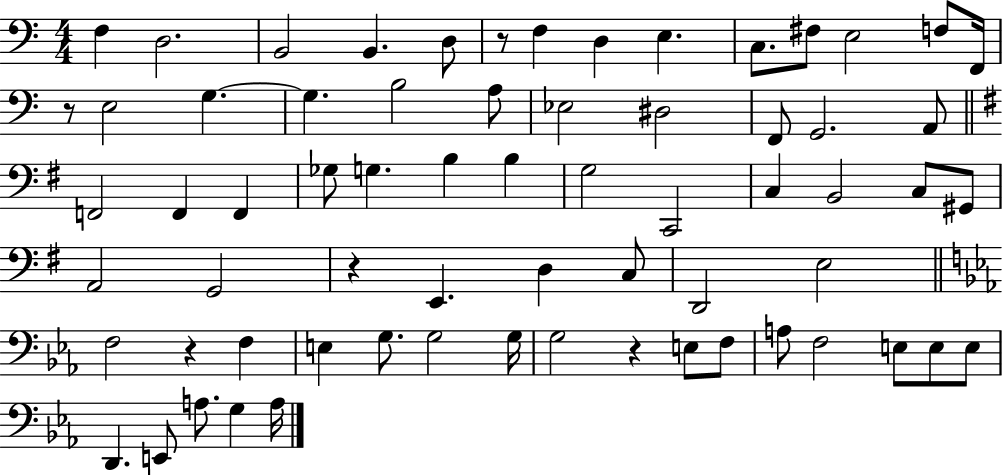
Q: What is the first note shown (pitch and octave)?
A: F3